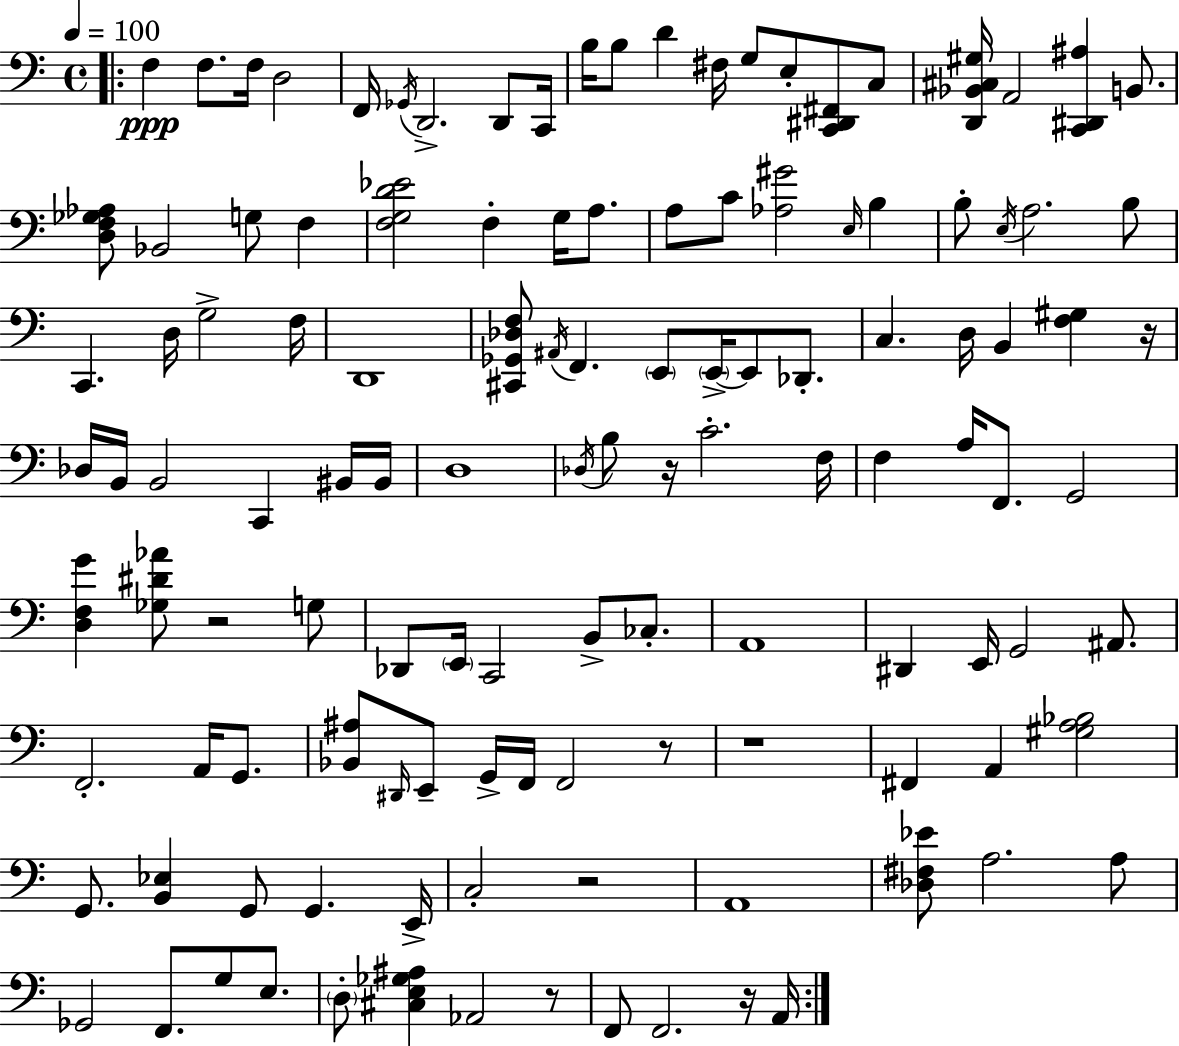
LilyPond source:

{
  \clef bass
  \time 4/4
  \defaultTimeSignature
  \key a \minor
  \tempo 4 = 100
  \repeat volta 2 { \bar ".|:" f4\ppp f8. f16 d2 | f,16 \acciaccatura { ges,16 } d,2.-> d,8 c,16 | b16 b8 d'4 fis16 g8 e8-. <c, dis, fis,>8 c8 | <d, bes, cis gis>16 a,2 <c, dis, ais>4 b,8. | \break <d f ges aes>8 bes,2 g8 f4 | <f g d' ees'>2 f4-. g16 a8. | a8 c'8 <aes gis'>2 \grace { e16 } b4 | b8-. \acciaccatura { e16 } a2. b8 | \break c,4. d16 g2-> f16 | d,1 | <cis, ges, des f>8 \acciaccatura { ais,16 } f,4. \parenthesize e,8 \parenthesize e,16->~ e,8 des,8.-. | c4. d16 b,4 <f gis>4 r16 | \break des16 b,16 b,2 c,4 bis,16 bis,16 | d1 | \acciaccatura { des16 } b8 r16 c'2.-. f16 | f4 a16 f,8. g,2 | \break <d f g'>4 <ges dis' aes'>8 r2 g8 | des,8 \parenthesize e,16 c,2 b,8-> ces8.-. | a,1 | dis,4 e,16 g,2 ais,8. | \break f,2.-. a,16 g,8. | <bes, ais>8 \grace { dis,16 } e,8-- g,16-> f,16 f,2 r8 | r1 | fis,4 a,4 <gis a bes>2 | \break g,8. <b, ees>4 g,8 g,4. e,16-> | c2-. r2 | a,1 | <des fis ees'>8 a2. a8 | \break ges,2 f,8. g8 e8. | \parenthesize d8-. <cis e ges ais>4 aes,2 r8 | f,8 f,2. r16 a,16 | }
}